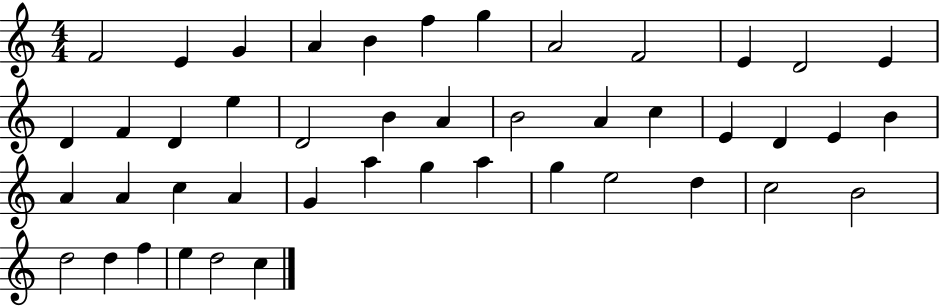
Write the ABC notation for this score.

X:1
T:
M:4/4
L:1/8
K:C
F4 E2 G2 | A2 B2 f2 g2 | A4 F4 | E2 D4 E2 |
D2 F2 D2 e2 | D4 B2 A2 | B4 A2 c2 | E2 D2 E2 B2 |
A2 A2 c2 A2 | G2 a2 g2 a2 | g2 e4 d2 | c4 B4 |
d4 d2 f2 | e2 d4 c2 |]